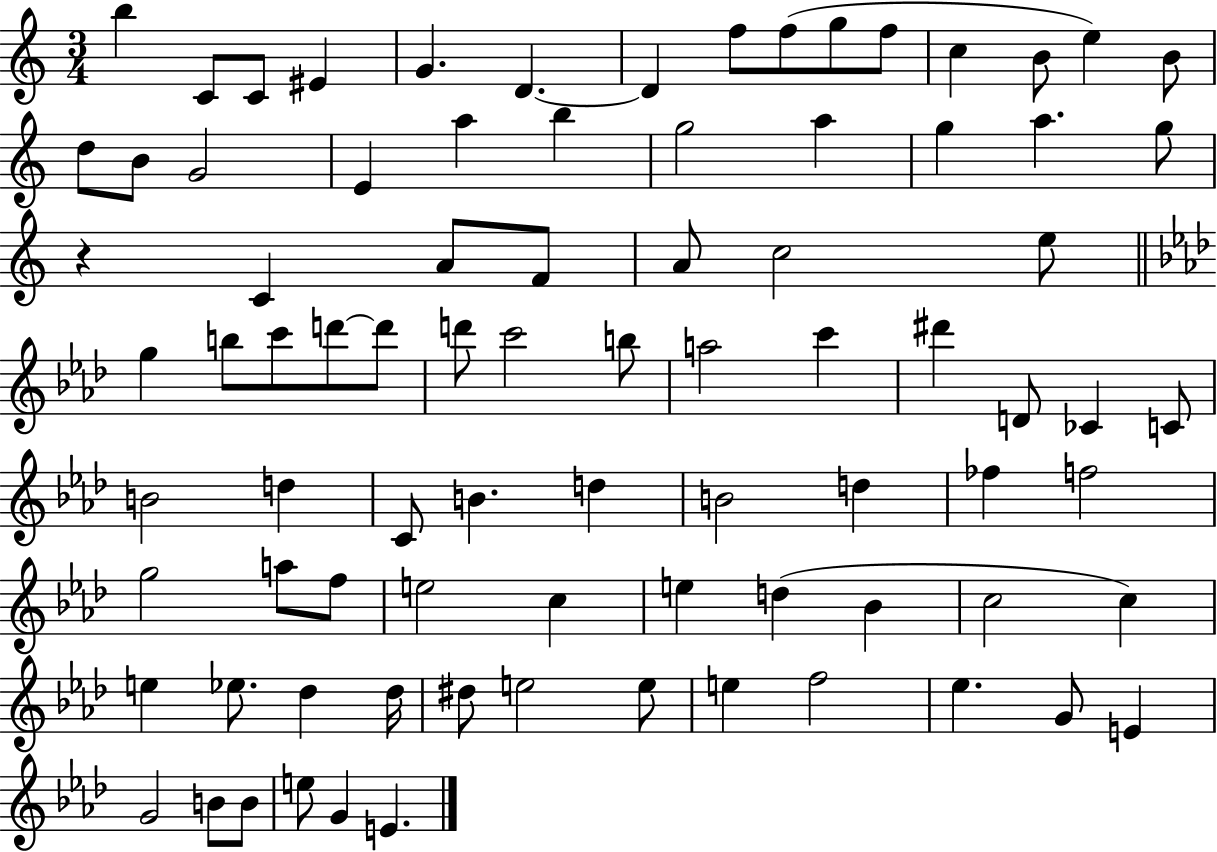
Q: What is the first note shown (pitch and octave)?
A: B5